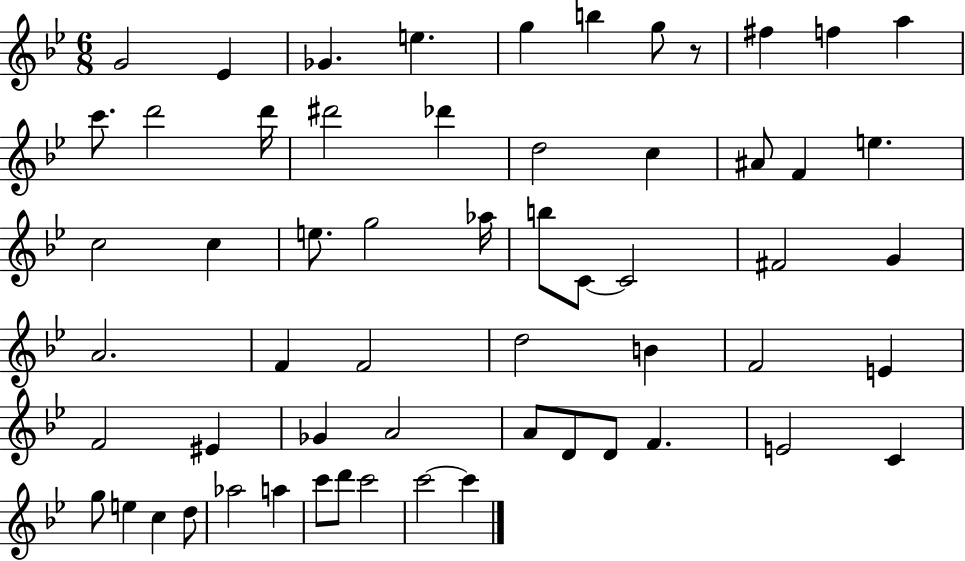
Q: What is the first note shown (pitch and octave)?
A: G4